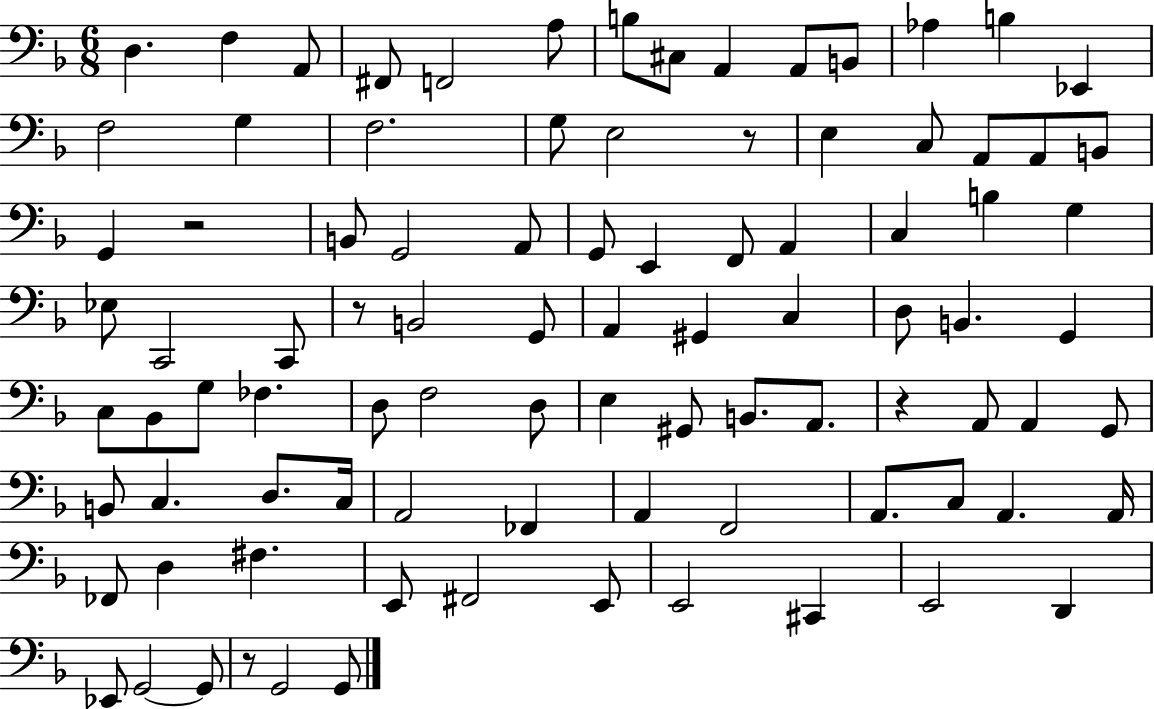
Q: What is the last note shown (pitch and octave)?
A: G2